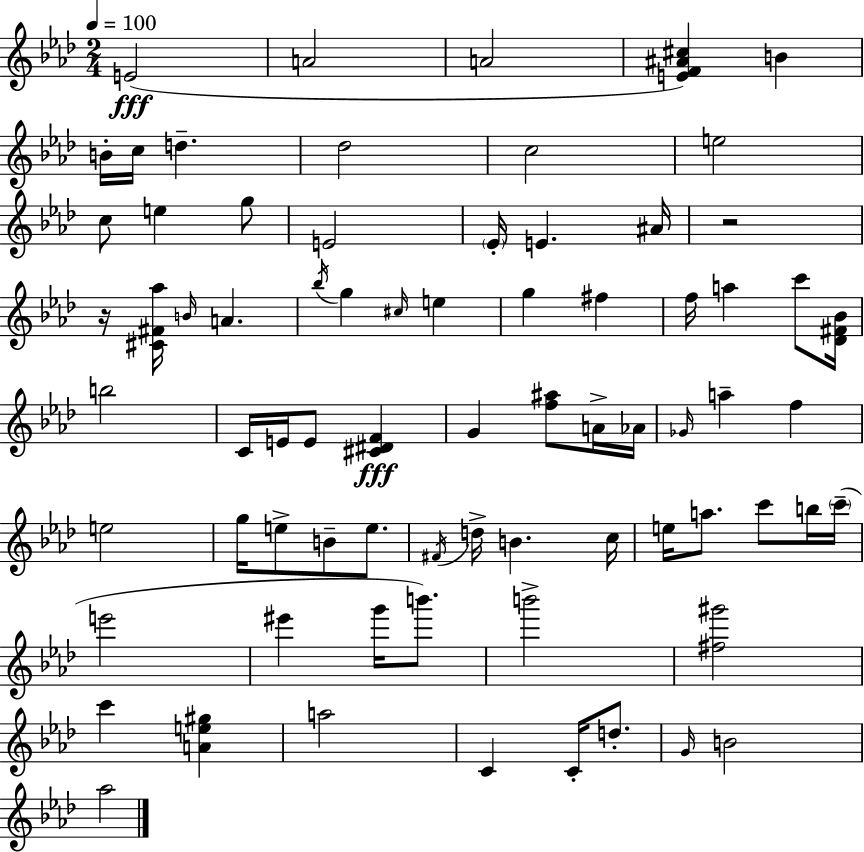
{
  \clef treble
  \numericTimeSignature
  \time 2/4
  \key f \minor
  \tempo 4 = 100
  e'2(\fff | a'2 | a'2 | <e' f' ais' cis''>4) b'4 | \break b'16-. c''16 d''4.-- | des''2 | c''2 | e''2 | \break c''8 e''4 g''8 | e'2 | \parenthesize ees'16-. e'4. ais'16 | r2 | \break r16 <cis' fis' aes''>16 \grace { b'16 } a'4. | \acciaccatura { bes''16 } g''4 \grace { cis''16 } e''4 | g''4 fis''4 | f''16 a''4 c'''8 <des' fis' bes'>16 | \break b''2 | c'16 e'16 e'8 <cis' dis' f'>4\fff | g'4 <f'' ais''>8 a'16-> aes'16 | \grace { ges'16 } a''4-- f''4 | \break e''2 | g''16 e''8-> b'8-- e''8. | \acciaccatura { fis'16 } d''16-> b'4. c''16 | e''16 a''8. c'''8 b''16 \parenthesize c'''16--( | \break e'''2 | eis'''4 g'''16 b'''8.) | b'''2-> | <fis'' gis'''>2 | \break c'''4 <a' e'' gis''>4 | a''2 | c'4 c'16-. d''8.-. | \grace { g'16 } b'2 | \break aes''2 | \bar "|."
}